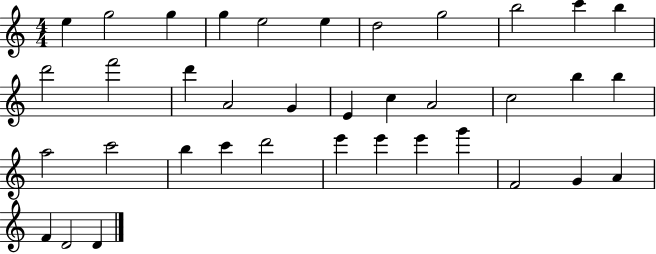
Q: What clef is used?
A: treble